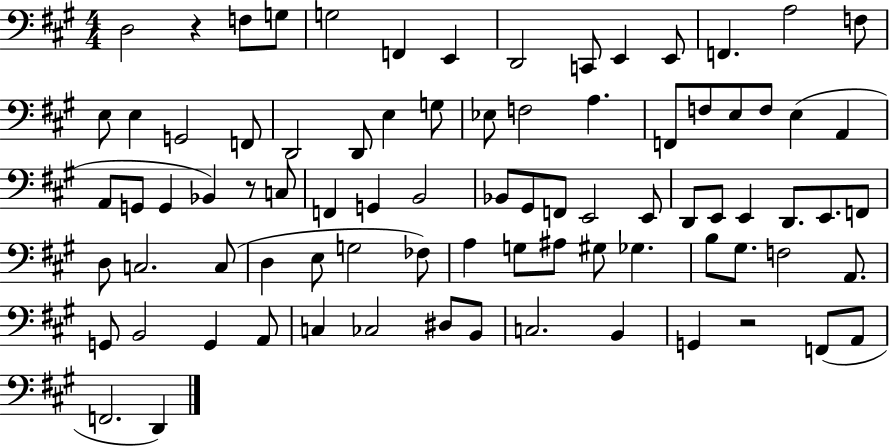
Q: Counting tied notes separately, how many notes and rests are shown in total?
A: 83